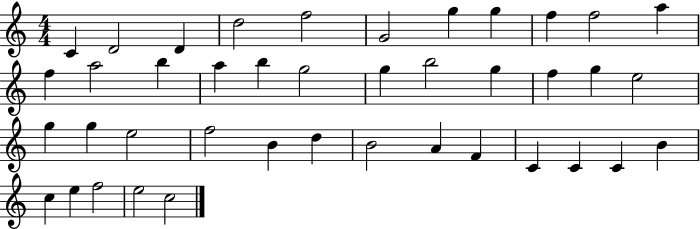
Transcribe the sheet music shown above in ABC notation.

X:1
T:
M:4/4
L:1/8
K:C
C2 D4 D2 | d4 f4 | G4 g2 g2 | f2 f4 a2 |
f2 a4 b2 | a2 b2 g4 | g2 b4 g2 | f2 g2 e4 |
g2 g2 e4 | f4 B2 d2 | B4 A2 F2 | C2 C2 C2 B2 |
c2 e2 f4 | e4 c4 |]